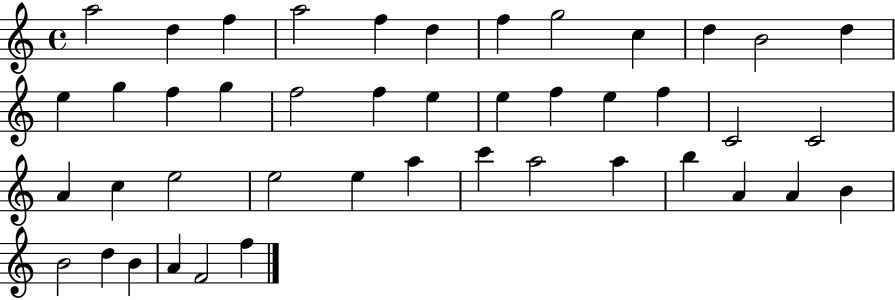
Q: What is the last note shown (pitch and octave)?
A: F5